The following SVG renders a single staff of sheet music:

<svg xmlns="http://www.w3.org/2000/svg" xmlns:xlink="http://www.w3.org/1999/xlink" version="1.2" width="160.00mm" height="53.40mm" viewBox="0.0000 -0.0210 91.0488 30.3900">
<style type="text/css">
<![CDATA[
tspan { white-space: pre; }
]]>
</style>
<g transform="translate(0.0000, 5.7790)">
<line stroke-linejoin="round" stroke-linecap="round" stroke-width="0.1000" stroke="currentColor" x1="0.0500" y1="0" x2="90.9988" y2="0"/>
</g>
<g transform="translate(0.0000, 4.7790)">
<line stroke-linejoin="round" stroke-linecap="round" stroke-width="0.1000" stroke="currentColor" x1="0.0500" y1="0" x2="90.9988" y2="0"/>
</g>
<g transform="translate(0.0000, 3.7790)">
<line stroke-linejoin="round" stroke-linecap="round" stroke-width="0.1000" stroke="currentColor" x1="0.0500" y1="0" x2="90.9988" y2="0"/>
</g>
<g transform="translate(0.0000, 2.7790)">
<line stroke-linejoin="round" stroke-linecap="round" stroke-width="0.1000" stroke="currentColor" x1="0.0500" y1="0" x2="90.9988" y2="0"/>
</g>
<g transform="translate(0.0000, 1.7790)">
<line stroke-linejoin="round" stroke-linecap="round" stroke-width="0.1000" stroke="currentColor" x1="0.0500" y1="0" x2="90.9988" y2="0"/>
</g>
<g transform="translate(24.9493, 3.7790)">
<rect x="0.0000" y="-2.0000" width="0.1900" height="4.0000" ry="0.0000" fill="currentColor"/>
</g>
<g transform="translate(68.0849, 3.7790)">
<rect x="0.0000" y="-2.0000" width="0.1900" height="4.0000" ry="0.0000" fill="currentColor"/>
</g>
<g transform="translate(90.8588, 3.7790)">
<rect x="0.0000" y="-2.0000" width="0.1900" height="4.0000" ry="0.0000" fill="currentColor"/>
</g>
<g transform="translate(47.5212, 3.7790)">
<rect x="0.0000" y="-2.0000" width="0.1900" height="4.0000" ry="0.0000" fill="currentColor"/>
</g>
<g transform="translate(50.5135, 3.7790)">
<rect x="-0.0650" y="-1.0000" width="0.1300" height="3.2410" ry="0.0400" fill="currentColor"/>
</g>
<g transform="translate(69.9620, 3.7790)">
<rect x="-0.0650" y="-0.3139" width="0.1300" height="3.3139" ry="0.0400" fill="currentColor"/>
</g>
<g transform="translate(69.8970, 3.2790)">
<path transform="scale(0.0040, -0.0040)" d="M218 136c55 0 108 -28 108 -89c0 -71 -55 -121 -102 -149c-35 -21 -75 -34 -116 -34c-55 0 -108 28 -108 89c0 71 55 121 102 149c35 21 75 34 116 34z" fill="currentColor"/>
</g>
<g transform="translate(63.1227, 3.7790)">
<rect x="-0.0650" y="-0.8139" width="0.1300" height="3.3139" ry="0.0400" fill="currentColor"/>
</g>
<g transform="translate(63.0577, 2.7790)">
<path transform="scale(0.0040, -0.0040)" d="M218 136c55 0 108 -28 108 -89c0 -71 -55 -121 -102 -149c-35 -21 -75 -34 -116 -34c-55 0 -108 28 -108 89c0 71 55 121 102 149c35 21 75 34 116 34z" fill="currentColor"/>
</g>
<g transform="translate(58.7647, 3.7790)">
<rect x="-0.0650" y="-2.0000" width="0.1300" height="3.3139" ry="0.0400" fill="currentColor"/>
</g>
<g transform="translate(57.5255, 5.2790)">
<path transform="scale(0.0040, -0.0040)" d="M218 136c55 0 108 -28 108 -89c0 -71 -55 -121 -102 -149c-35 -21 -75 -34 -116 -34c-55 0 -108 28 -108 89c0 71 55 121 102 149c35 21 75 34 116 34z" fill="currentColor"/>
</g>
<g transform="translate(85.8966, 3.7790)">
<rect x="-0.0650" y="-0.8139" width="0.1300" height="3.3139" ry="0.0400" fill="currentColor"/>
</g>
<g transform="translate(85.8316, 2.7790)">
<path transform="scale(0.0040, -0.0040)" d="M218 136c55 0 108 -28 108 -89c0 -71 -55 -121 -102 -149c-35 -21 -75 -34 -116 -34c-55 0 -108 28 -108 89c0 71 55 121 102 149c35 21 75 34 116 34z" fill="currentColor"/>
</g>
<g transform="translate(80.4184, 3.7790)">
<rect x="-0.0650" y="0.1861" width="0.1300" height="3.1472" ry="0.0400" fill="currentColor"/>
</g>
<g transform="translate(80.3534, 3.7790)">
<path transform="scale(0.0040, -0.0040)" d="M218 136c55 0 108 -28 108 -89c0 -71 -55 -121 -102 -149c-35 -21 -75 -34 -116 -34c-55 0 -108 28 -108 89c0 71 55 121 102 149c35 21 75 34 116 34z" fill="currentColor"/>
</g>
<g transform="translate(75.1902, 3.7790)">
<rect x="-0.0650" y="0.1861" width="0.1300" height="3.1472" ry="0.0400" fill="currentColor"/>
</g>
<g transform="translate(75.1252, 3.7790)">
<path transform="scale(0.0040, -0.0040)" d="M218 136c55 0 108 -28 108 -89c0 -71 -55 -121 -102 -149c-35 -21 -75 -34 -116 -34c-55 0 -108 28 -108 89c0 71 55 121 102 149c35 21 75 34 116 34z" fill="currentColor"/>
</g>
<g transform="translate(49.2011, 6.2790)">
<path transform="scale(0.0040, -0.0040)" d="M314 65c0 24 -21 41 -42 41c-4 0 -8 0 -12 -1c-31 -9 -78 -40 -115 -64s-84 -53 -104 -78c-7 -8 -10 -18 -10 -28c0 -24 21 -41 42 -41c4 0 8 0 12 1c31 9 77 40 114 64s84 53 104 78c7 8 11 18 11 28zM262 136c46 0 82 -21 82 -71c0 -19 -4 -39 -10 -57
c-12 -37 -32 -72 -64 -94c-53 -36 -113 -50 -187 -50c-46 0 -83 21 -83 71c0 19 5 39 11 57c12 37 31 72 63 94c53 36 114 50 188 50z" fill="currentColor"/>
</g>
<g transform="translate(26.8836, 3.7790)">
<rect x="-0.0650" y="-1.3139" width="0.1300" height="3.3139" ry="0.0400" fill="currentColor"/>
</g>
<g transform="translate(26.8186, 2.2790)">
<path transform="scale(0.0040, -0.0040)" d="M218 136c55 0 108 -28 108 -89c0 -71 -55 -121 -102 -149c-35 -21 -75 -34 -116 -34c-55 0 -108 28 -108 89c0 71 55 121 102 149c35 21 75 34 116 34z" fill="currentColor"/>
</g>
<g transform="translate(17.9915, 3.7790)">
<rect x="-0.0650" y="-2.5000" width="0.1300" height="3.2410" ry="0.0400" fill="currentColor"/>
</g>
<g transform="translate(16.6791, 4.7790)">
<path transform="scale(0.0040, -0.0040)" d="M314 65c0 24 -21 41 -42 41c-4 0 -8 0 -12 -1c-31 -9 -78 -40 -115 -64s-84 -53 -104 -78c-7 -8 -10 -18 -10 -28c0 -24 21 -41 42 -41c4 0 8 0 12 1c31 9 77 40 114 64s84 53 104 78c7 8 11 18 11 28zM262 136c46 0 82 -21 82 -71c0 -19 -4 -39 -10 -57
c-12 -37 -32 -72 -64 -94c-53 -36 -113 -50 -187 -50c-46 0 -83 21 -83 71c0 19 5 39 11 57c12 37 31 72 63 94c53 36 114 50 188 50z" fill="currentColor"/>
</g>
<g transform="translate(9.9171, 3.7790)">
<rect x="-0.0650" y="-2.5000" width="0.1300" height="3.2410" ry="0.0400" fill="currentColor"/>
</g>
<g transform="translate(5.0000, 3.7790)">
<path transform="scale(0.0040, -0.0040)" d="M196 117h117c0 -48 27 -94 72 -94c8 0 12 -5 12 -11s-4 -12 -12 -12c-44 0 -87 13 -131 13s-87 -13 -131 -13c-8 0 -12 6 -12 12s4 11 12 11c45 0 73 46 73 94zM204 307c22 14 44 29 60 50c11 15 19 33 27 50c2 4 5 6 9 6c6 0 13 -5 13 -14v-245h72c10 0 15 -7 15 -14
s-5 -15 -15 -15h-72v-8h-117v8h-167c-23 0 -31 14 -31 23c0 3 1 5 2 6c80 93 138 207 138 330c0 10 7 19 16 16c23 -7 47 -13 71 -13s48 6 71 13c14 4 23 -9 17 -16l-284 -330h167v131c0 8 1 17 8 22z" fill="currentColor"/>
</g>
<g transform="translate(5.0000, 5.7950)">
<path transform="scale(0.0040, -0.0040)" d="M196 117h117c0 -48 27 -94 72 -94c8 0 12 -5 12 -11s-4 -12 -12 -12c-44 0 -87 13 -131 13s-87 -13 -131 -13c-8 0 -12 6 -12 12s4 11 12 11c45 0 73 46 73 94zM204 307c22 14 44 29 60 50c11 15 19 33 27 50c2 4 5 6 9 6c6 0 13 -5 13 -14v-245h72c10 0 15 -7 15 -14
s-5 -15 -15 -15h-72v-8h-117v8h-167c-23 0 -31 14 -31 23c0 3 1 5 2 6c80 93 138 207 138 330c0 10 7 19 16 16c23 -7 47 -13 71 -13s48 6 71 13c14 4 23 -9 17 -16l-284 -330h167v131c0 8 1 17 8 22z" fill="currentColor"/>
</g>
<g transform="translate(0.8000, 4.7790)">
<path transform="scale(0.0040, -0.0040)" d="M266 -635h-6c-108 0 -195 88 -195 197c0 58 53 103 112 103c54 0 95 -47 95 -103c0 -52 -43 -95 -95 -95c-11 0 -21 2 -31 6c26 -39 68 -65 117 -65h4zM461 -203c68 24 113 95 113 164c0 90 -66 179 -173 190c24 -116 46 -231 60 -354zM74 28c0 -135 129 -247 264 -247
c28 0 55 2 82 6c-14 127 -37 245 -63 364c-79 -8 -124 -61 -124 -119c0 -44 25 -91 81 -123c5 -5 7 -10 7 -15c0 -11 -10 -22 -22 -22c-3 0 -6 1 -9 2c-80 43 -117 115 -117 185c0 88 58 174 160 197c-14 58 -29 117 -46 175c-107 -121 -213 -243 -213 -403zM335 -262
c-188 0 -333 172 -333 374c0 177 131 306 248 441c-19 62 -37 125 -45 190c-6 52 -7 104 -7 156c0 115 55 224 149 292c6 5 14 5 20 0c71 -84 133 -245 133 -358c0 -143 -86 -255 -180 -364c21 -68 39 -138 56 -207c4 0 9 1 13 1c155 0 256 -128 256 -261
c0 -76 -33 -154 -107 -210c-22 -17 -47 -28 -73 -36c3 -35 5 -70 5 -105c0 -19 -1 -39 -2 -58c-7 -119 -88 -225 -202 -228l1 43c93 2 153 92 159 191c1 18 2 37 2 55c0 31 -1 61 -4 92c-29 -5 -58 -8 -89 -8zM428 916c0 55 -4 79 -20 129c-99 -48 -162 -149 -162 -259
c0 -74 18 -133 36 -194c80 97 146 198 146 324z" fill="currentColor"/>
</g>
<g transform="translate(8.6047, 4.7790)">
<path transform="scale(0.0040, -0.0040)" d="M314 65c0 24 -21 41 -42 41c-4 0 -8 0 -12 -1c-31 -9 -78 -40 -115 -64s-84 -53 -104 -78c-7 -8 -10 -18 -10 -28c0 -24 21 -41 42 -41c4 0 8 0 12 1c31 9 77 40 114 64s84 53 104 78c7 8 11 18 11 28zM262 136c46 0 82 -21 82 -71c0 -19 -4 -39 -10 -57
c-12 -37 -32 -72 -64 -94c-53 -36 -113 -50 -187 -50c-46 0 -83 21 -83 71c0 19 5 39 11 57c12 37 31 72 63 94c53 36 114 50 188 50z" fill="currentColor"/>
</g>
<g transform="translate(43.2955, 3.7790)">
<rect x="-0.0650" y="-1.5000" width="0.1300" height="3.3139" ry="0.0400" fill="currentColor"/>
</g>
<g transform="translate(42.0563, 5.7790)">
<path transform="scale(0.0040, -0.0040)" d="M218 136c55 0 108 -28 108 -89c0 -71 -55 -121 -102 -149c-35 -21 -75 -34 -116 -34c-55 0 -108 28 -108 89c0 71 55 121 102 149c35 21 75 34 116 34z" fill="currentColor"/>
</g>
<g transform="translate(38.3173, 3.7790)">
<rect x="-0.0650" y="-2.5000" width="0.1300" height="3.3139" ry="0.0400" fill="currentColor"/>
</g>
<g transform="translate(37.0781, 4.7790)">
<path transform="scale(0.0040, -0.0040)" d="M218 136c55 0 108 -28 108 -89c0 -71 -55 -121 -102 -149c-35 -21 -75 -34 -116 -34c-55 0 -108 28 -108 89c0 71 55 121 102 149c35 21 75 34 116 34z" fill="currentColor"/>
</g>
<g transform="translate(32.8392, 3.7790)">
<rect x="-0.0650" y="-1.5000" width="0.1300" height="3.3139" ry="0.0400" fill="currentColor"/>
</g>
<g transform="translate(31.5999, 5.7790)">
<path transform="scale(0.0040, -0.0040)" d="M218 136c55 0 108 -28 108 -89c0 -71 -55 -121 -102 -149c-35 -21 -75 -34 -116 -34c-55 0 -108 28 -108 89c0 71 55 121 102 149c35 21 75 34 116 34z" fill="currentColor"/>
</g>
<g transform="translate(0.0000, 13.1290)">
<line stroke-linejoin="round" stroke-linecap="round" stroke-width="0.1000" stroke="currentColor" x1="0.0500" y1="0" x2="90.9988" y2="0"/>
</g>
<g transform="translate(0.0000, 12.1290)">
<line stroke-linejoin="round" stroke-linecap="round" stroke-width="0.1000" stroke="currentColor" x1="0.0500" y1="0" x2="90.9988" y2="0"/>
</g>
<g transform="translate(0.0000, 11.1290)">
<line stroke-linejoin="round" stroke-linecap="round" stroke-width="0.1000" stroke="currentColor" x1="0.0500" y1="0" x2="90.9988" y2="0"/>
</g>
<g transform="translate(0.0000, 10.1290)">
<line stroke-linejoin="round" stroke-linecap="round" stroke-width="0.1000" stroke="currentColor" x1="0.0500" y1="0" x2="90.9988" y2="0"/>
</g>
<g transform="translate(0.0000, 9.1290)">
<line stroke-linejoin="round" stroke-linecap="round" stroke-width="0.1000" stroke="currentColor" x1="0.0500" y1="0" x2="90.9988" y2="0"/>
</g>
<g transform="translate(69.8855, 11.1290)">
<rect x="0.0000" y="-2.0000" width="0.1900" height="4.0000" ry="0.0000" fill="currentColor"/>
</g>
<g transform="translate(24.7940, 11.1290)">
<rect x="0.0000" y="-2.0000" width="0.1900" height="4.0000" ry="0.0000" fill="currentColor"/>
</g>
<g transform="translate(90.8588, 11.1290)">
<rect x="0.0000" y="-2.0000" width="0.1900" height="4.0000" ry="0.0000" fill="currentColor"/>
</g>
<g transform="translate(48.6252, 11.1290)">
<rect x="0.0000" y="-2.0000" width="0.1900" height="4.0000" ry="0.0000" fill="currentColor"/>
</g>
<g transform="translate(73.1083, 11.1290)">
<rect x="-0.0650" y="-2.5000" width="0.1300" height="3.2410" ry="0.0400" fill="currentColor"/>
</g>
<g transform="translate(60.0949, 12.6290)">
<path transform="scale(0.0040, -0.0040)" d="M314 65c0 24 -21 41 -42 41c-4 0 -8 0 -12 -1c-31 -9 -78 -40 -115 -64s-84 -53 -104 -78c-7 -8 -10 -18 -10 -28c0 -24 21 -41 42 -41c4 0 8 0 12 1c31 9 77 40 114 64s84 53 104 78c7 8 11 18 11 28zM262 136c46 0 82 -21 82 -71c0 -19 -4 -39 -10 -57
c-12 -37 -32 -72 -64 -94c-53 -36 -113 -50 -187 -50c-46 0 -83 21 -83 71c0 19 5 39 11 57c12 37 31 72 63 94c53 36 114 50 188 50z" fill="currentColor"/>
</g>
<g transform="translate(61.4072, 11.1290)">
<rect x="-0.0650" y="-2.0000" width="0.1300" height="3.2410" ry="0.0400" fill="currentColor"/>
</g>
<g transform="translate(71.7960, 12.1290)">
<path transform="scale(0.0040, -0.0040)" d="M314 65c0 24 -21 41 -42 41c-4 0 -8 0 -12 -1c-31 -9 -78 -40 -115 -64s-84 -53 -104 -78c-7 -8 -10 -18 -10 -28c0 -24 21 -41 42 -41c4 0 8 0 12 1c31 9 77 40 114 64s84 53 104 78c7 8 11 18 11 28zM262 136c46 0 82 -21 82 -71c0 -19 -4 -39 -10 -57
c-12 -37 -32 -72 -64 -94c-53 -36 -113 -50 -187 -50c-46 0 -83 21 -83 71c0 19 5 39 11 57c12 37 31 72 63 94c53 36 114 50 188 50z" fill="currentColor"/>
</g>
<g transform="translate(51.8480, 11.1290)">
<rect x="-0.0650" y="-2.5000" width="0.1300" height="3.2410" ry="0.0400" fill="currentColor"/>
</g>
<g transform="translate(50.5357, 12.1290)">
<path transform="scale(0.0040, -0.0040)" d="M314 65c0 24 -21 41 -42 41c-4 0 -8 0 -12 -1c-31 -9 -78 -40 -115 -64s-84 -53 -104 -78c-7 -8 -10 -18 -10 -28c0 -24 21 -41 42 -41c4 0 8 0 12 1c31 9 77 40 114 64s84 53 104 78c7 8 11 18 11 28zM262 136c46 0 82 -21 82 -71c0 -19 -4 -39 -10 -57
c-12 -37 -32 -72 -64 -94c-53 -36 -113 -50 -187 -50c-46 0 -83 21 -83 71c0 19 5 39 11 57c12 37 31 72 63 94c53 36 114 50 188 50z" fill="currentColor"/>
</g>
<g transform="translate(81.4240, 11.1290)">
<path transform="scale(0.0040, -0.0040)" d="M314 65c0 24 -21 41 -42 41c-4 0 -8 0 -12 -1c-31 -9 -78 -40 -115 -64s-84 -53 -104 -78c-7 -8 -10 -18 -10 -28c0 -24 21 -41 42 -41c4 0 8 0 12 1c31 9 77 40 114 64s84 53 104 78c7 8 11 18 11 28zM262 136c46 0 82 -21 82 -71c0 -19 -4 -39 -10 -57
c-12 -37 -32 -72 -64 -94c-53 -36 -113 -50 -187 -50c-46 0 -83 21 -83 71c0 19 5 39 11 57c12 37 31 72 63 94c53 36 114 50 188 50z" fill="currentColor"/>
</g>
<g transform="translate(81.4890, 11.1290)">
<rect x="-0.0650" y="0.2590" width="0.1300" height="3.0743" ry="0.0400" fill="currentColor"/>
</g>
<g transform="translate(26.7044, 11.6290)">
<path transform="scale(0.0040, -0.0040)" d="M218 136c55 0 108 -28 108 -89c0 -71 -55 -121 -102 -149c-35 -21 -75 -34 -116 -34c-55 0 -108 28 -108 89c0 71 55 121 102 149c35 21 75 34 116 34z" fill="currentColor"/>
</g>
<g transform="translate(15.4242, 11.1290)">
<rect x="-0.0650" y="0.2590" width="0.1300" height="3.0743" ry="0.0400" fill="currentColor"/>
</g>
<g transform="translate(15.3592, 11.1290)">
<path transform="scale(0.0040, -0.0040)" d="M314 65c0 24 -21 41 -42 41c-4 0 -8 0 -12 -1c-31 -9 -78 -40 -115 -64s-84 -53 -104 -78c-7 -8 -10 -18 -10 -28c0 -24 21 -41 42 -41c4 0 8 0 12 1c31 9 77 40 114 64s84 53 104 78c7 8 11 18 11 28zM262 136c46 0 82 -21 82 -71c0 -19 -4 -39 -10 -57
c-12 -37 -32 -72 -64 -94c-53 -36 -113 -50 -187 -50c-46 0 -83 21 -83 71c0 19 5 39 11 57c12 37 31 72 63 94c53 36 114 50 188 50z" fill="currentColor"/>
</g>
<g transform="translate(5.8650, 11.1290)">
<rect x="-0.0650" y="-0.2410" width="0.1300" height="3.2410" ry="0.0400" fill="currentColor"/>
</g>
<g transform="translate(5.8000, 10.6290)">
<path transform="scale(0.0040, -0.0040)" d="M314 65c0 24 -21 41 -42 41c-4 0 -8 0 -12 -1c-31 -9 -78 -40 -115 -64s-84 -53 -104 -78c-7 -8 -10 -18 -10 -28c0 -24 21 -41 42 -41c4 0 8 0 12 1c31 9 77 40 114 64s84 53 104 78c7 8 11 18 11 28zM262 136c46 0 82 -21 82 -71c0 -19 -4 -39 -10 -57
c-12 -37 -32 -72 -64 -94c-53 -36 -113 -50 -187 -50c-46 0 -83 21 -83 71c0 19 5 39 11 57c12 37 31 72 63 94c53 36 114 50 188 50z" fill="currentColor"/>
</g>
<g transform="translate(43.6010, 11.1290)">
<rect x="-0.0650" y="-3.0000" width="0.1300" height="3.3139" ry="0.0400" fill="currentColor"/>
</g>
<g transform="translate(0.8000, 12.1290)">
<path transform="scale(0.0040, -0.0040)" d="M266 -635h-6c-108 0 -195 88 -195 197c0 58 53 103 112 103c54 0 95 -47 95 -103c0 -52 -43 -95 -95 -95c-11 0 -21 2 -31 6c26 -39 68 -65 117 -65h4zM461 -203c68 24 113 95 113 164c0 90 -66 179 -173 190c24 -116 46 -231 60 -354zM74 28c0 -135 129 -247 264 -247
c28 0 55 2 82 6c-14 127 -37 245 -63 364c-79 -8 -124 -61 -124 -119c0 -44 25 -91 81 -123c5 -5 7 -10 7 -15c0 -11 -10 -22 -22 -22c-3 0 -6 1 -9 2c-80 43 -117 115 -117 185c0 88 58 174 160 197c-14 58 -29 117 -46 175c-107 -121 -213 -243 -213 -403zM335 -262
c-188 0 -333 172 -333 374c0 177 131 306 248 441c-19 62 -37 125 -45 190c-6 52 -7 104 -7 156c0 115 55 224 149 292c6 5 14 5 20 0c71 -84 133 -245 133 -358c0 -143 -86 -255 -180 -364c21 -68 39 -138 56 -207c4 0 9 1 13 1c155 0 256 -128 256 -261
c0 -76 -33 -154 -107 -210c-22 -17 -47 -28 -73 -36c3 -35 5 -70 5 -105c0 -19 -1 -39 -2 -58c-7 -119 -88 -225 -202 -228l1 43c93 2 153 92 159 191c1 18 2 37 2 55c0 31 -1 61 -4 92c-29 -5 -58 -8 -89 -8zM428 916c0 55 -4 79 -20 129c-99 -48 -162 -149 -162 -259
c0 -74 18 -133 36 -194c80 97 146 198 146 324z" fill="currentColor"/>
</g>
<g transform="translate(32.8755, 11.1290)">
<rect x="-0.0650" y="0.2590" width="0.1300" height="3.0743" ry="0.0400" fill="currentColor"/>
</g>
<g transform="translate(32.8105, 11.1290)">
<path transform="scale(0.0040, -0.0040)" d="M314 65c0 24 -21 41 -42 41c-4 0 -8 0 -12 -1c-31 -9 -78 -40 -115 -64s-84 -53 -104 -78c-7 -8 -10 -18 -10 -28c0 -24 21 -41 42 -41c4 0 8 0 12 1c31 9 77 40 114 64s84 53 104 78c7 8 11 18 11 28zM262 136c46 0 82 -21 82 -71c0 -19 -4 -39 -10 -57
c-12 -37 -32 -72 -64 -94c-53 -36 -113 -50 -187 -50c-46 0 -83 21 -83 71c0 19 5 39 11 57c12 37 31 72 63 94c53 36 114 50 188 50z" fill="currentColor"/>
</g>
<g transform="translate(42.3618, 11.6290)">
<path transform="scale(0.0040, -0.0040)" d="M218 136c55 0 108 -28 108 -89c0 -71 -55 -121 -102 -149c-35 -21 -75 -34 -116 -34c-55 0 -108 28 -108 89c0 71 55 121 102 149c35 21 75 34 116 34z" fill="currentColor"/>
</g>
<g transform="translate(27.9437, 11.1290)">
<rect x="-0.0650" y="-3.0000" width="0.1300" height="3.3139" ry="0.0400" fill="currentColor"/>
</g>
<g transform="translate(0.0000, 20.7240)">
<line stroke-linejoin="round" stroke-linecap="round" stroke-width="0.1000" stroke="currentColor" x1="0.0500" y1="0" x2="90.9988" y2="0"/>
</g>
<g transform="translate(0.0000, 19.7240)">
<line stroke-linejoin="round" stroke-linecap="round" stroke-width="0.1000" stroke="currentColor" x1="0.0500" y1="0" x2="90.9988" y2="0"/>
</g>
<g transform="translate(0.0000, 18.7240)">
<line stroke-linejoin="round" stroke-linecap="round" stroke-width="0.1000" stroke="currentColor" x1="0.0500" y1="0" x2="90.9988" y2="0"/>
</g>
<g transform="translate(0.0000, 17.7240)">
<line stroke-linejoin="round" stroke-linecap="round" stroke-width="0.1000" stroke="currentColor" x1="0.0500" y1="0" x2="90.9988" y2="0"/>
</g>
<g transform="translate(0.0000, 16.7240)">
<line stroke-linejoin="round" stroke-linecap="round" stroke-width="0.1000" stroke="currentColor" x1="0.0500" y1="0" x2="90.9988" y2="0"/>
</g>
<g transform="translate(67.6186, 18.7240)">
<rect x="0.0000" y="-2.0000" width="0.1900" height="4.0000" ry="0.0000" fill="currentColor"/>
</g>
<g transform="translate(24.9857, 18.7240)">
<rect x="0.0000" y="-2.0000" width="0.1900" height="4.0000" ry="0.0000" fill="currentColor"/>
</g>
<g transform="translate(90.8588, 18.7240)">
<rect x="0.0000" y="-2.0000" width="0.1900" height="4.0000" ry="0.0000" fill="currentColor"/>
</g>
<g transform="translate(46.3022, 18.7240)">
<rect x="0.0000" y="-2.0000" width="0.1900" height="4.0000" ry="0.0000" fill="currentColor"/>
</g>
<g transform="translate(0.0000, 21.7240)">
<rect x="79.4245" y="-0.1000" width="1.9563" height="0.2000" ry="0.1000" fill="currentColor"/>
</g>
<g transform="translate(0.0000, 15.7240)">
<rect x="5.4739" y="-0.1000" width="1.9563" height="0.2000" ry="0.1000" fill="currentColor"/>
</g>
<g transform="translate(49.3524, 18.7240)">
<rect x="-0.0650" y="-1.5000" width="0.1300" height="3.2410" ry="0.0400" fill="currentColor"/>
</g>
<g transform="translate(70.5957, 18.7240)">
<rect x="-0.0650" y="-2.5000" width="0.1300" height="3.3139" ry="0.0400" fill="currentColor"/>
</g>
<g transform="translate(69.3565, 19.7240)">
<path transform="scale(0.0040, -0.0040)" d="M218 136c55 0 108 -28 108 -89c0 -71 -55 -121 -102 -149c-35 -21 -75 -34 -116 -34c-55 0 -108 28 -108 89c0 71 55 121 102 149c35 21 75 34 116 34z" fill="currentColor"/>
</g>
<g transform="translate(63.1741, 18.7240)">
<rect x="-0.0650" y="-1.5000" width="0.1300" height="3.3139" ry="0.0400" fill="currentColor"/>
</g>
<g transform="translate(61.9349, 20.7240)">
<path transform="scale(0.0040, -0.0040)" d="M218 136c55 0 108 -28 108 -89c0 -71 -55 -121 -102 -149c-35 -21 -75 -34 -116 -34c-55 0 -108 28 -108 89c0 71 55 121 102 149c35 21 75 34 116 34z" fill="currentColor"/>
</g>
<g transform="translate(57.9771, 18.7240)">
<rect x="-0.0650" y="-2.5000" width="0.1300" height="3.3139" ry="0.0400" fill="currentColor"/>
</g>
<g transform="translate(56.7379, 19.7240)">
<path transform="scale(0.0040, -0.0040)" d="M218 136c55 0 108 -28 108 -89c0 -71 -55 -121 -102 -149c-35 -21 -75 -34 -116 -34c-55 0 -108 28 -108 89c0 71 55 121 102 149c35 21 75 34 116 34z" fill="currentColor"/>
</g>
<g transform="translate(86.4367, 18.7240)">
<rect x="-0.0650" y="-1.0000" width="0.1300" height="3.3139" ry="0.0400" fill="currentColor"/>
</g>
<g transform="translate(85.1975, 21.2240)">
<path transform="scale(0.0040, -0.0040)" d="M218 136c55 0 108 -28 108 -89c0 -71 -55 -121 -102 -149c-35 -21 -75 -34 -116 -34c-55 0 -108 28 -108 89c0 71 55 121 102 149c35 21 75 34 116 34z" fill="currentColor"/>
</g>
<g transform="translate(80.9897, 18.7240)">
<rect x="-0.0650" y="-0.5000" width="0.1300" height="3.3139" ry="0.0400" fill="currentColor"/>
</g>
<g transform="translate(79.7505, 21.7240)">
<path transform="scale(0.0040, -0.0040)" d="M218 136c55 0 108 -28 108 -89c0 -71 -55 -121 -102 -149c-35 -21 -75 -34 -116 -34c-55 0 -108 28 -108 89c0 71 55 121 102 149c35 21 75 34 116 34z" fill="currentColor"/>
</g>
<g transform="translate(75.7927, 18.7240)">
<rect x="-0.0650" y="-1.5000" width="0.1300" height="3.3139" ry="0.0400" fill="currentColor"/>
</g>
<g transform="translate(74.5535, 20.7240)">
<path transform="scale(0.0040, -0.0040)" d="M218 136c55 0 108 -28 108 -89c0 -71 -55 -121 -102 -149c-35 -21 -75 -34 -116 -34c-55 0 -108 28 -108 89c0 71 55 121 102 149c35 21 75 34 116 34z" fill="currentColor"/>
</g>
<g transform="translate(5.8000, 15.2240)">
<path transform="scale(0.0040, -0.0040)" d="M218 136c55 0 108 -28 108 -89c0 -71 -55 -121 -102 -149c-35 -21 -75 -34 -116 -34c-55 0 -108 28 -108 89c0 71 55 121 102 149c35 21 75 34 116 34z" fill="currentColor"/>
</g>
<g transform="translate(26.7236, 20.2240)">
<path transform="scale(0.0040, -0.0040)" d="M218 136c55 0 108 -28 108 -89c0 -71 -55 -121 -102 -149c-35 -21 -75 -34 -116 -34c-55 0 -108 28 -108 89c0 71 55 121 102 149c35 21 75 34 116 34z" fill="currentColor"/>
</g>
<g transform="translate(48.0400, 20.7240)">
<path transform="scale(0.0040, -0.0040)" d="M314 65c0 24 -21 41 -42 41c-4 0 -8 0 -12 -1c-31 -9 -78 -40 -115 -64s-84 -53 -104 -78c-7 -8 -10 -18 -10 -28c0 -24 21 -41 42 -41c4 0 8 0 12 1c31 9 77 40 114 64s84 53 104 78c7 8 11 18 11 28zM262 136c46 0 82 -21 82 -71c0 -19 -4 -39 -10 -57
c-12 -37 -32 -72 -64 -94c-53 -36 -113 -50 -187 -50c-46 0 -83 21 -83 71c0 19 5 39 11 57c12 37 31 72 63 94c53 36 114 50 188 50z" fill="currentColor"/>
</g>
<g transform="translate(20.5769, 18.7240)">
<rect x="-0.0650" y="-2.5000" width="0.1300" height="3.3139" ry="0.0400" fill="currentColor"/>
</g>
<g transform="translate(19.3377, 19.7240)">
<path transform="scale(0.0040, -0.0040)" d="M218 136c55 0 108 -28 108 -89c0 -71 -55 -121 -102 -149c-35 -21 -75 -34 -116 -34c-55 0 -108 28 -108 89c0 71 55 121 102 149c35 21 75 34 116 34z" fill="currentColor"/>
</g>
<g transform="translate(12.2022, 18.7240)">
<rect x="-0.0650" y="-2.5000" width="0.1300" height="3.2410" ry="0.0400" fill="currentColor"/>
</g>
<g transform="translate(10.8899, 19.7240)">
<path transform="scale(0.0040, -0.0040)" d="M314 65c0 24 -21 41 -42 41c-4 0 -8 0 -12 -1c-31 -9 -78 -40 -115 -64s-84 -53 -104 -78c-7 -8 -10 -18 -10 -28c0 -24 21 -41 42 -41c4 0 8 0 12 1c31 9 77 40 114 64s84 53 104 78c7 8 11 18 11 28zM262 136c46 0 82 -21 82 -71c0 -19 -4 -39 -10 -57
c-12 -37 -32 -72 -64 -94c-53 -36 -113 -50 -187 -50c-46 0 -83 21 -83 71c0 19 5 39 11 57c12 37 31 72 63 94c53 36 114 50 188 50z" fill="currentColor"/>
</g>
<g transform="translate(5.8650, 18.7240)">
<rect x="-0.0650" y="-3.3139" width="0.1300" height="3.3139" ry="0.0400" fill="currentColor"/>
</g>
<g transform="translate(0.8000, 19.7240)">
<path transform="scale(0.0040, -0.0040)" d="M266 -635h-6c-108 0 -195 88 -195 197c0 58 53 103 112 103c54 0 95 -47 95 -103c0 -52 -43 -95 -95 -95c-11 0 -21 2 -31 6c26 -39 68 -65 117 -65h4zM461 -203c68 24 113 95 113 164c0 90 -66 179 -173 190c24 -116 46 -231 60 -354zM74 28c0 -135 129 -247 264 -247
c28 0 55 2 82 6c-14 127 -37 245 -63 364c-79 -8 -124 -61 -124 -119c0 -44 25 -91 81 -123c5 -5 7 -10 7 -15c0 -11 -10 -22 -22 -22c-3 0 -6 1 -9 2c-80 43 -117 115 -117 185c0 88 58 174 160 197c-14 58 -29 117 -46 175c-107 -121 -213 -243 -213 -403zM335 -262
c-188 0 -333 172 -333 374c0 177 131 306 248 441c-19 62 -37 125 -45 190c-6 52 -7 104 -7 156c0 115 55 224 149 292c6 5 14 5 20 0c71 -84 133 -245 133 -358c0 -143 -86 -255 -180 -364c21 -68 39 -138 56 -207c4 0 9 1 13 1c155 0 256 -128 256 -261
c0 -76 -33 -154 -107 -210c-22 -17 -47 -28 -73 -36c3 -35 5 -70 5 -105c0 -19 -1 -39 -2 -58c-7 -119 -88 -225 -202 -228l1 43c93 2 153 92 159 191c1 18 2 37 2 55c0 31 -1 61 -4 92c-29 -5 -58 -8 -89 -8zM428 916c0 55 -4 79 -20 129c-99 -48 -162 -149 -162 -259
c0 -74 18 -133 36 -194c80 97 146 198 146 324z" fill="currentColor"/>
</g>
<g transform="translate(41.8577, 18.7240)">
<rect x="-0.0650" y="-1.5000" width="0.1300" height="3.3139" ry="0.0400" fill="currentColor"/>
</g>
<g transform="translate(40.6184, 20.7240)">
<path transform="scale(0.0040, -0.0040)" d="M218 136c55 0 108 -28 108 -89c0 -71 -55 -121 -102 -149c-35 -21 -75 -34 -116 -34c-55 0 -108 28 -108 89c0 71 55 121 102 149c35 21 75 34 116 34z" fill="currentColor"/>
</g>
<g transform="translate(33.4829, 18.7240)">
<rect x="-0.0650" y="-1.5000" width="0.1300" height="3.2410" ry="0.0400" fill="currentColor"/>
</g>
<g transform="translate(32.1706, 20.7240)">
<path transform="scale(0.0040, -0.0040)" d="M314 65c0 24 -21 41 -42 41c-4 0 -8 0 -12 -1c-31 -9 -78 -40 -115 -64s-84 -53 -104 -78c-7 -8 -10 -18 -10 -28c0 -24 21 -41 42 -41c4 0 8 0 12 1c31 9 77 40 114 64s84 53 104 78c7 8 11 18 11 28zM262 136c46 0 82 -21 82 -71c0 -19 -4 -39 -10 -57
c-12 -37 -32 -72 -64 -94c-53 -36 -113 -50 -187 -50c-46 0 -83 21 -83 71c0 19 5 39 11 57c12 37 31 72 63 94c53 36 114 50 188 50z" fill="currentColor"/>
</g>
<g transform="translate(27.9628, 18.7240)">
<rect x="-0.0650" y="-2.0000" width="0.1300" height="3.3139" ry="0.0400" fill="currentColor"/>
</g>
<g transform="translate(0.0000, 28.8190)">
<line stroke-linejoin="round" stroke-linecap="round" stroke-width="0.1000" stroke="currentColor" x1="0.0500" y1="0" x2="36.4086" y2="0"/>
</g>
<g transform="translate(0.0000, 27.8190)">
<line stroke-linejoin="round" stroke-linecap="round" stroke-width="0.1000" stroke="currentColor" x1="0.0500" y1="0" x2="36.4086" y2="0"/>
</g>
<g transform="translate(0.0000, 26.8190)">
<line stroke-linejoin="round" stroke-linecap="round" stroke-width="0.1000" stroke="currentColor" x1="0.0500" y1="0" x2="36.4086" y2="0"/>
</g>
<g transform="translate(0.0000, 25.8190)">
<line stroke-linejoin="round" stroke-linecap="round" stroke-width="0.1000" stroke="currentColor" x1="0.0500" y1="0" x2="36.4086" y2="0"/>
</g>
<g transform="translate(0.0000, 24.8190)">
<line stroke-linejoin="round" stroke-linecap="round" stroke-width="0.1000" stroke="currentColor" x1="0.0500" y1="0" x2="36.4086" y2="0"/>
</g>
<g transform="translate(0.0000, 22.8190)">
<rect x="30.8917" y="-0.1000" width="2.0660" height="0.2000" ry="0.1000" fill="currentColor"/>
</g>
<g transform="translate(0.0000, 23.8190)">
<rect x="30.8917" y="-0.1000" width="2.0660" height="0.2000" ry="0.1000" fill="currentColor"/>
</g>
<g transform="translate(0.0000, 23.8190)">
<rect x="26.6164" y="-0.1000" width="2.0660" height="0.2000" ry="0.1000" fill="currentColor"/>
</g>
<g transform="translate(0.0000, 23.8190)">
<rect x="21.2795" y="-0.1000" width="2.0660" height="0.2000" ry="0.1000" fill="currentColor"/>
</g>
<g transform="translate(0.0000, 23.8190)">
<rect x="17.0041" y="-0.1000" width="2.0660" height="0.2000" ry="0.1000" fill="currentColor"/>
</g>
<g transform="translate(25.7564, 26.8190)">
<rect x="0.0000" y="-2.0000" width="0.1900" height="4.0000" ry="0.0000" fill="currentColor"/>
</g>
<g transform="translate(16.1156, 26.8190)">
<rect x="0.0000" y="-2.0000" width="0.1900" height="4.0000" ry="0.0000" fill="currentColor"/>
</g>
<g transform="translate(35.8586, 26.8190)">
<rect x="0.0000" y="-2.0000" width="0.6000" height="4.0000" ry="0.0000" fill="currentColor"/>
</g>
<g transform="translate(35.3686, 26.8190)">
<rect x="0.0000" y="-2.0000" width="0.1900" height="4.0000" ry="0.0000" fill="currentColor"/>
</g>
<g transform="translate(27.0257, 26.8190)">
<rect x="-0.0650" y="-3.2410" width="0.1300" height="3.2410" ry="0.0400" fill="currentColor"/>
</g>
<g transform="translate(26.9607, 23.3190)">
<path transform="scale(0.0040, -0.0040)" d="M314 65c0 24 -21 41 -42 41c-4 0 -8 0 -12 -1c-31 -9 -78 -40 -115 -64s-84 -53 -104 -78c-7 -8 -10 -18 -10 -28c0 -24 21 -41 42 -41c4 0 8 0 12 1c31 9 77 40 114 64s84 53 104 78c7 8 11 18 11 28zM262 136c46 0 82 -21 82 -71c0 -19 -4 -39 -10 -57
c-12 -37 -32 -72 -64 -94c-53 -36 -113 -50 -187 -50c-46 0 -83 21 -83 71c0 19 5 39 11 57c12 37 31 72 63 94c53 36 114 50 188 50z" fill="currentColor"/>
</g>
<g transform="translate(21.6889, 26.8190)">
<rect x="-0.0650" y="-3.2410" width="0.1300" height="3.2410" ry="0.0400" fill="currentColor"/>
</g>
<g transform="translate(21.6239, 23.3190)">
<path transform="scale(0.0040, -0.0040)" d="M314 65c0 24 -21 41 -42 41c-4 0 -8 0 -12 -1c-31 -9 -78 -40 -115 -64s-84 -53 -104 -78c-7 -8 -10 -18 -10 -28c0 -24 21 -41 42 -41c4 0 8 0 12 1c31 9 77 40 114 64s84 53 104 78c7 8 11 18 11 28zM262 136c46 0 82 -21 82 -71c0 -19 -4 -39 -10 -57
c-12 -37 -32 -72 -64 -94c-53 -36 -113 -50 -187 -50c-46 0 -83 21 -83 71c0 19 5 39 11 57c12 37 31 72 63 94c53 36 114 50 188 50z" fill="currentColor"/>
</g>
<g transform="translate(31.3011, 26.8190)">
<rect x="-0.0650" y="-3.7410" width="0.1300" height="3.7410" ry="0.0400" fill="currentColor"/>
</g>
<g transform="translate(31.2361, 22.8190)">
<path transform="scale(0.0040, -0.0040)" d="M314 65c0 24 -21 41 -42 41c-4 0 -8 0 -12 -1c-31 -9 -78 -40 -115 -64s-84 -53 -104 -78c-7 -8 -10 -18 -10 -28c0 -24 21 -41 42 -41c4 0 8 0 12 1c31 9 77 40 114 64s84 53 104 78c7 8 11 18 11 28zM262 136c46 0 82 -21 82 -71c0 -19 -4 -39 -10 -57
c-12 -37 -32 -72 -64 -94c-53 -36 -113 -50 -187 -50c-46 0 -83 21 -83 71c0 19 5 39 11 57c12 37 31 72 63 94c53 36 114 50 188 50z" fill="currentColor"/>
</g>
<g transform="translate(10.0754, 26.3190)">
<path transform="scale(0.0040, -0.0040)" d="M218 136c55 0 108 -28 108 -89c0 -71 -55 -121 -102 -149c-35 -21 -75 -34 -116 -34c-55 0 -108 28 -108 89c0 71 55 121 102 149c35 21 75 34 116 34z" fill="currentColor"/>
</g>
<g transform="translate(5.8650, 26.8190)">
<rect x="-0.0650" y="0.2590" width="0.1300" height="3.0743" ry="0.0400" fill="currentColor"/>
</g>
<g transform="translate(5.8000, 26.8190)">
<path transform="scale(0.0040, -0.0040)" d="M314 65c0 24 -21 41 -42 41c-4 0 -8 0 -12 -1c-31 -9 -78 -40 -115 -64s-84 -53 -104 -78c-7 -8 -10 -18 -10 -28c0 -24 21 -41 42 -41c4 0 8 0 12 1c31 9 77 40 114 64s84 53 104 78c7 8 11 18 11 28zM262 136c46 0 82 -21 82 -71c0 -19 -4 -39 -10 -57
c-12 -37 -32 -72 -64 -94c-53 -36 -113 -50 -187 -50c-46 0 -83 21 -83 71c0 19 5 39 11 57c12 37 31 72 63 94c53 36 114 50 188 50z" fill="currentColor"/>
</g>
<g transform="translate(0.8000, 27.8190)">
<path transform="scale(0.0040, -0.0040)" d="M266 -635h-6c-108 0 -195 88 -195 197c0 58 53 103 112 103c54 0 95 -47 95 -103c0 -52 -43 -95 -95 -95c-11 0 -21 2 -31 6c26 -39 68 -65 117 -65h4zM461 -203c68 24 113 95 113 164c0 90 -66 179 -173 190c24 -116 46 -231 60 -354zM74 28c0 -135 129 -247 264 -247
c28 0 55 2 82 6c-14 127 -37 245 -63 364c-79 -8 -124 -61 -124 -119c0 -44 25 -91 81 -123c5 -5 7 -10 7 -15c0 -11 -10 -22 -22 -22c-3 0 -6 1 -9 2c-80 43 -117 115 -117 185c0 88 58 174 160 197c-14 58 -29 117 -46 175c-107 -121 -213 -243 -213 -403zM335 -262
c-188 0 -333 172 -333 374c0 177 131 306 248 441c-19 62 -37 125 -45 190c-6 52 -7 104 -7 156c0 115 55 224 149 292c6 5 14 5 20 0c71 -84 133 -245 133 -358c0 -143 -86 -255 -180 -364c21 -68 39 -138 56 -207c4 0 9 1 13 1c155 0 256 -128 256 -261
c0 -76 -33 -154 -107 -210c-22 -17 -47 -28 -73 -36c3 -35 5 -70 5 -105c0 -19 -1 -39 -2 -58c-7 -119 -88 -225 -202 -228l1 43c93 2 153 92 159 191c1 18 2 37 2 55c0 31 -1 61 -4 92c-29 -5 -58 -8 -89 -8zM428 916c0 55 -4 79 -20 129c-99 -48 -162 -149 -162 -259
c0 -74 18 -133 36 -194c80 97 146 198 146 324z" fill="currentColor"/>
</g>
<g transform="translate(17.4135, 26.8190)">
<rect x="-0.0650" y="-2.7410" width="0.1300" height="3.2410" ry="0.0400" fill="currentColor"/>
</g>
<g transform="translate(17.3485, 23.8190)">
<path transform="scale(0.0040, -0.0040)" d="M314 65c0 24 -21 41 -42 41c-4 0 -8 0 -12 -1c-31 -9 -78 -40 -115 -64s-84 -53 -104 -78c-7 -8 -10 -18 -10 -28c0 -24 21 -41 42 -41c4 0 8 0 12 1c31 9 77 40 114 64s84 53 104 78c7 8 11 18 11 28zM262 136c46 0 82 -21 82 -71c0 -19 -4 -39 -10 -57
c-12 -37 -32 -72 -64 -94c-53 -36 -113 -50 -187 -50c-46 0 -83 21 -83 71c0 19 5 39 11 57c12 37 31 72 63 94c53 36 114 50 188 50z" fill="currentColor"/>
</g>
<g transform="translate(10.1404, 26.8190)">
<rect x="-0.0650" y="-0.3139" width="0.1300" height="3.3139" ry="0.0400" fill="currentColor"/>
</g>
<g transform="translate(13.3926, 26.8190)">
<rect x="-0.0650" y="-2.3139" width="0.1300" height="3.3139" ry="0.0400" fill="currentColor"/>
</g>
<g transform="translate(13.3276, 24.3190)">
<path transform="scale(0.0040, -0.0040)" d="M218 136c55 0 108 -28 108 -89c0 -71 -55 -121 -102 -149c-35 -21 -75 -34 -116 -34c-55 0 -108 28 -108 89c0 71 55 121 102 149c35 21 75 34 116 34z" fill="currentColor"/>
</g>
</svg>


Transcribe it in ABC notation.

X:1
T:
M:4/4
L:1/8
K:C
G4 G4 | e2 E2 G2 E2 | D4 F2 d2 | c2 B2 B2 d2 |
c4 B4 | A2 B4 A2 | G4 F4 | G4 B4 |
b2 G4 G2 | F2 E4 E2 | E4 G2 E2 | G2 E2 C2 D2 |
B4 c2 g2 | a4 b4 | b4 c'4 |]